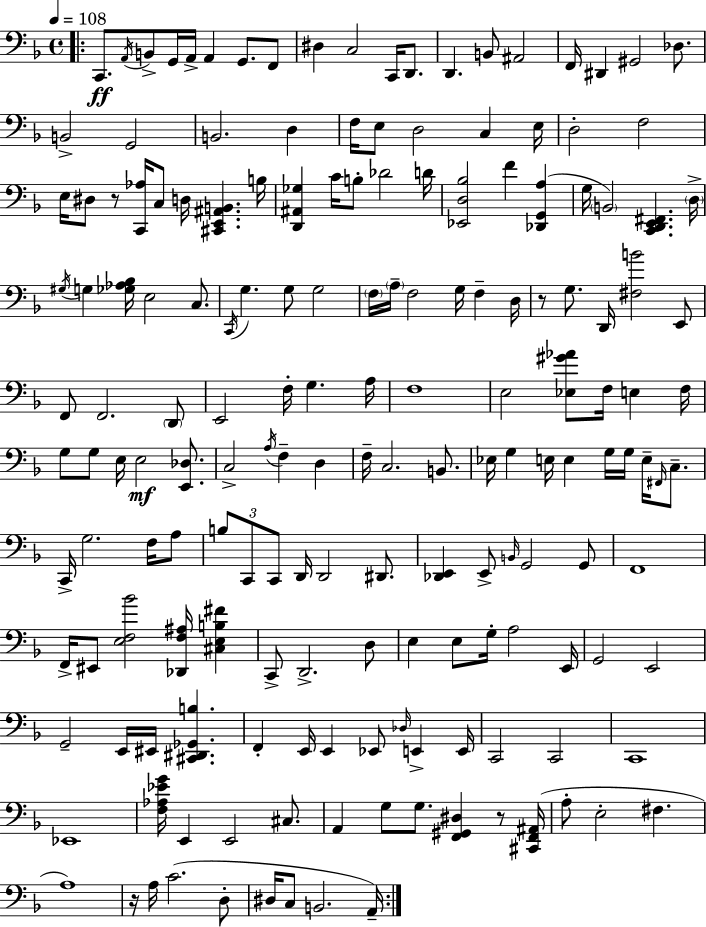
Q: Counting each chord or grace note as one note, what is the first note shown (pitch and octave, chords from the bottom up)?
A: C2